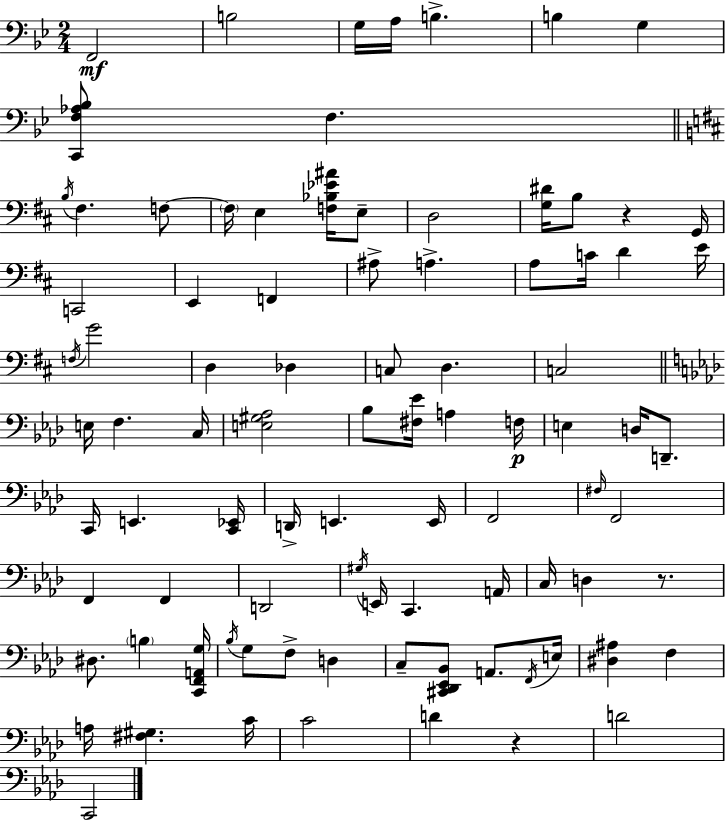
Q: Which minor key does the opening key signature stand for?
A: G minor